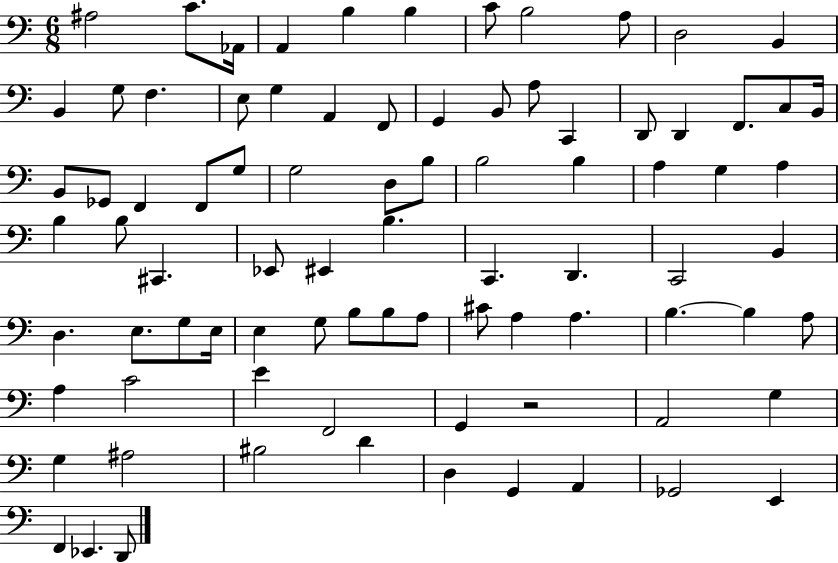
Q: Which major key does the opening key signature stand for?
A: C major